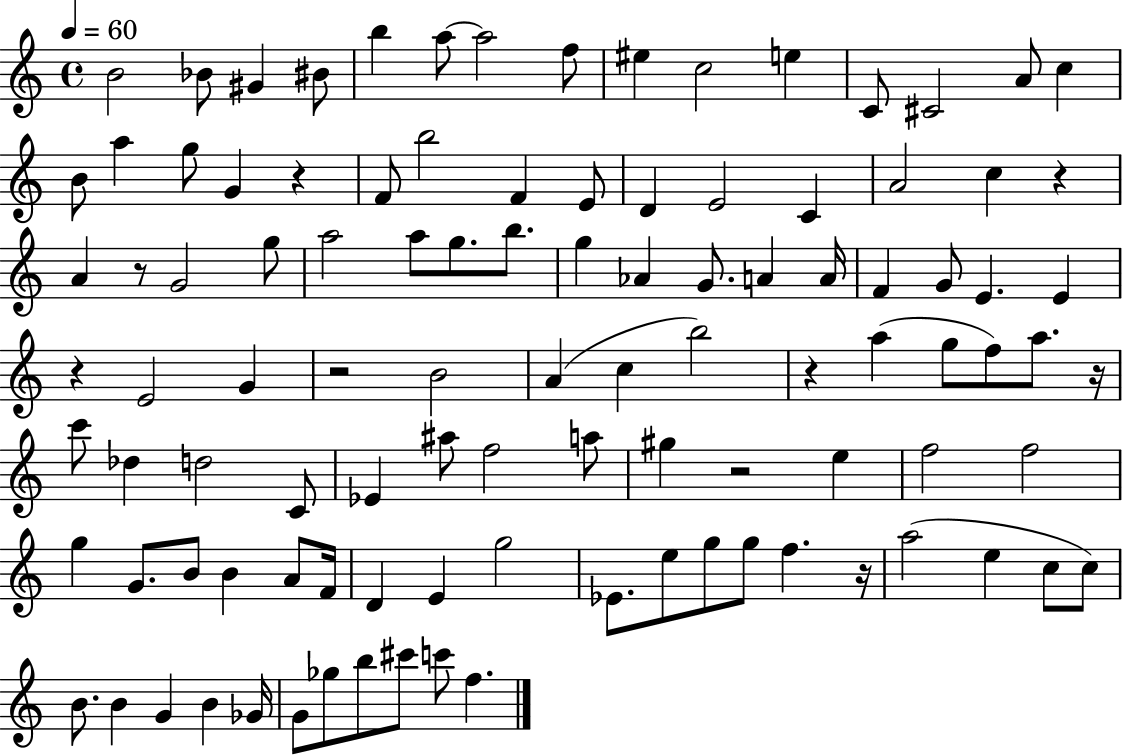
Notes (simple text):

B4/h Bb4/e G#4/q B#4/e B5/q A5/e A5/h F5/e E#5/q C5/h E5/q C4/e C#4/h A4/e C5/q B4/e A5/q G5/e G4/q R/q F4/e B5/h F4/q E4/e D4/q E4/h C4/q A4/h C5/q R/q A4/q R/e G4/h G5/e A5/h A5/e G5/e. B5/e. G5/q Ab4/q G4/e. A4/q A4/s F4/q G4/e E4/q. E4/q R/q E4/h G4/q R/h B4/h A4/q C5/q B5/h R/q A5/q G5/e F5/e A5/e. R/s C6/e Db5/q D5/h C4/e Eb4/q A#5/e F5/h A5/e G#5/q R/h E5/q F5/h F5/h G5/q G4/e. B4/e B4/q A4/e F4/s D4/q E4/q G5/h Eb4/e. E5/e G5/e G5/e F5/q. R/s A5/h E5/q C5/e C5/e B4/e. B4/q G4/q B4/q Gb4/s G4/e Gb5/e B5/e C#6/e C6/e F5/q.